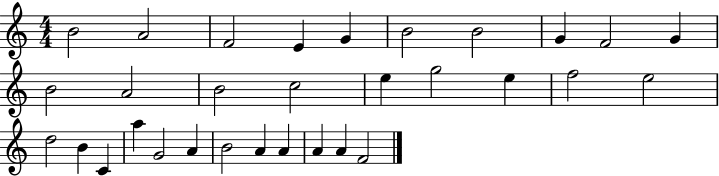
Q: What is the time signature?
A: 4/4